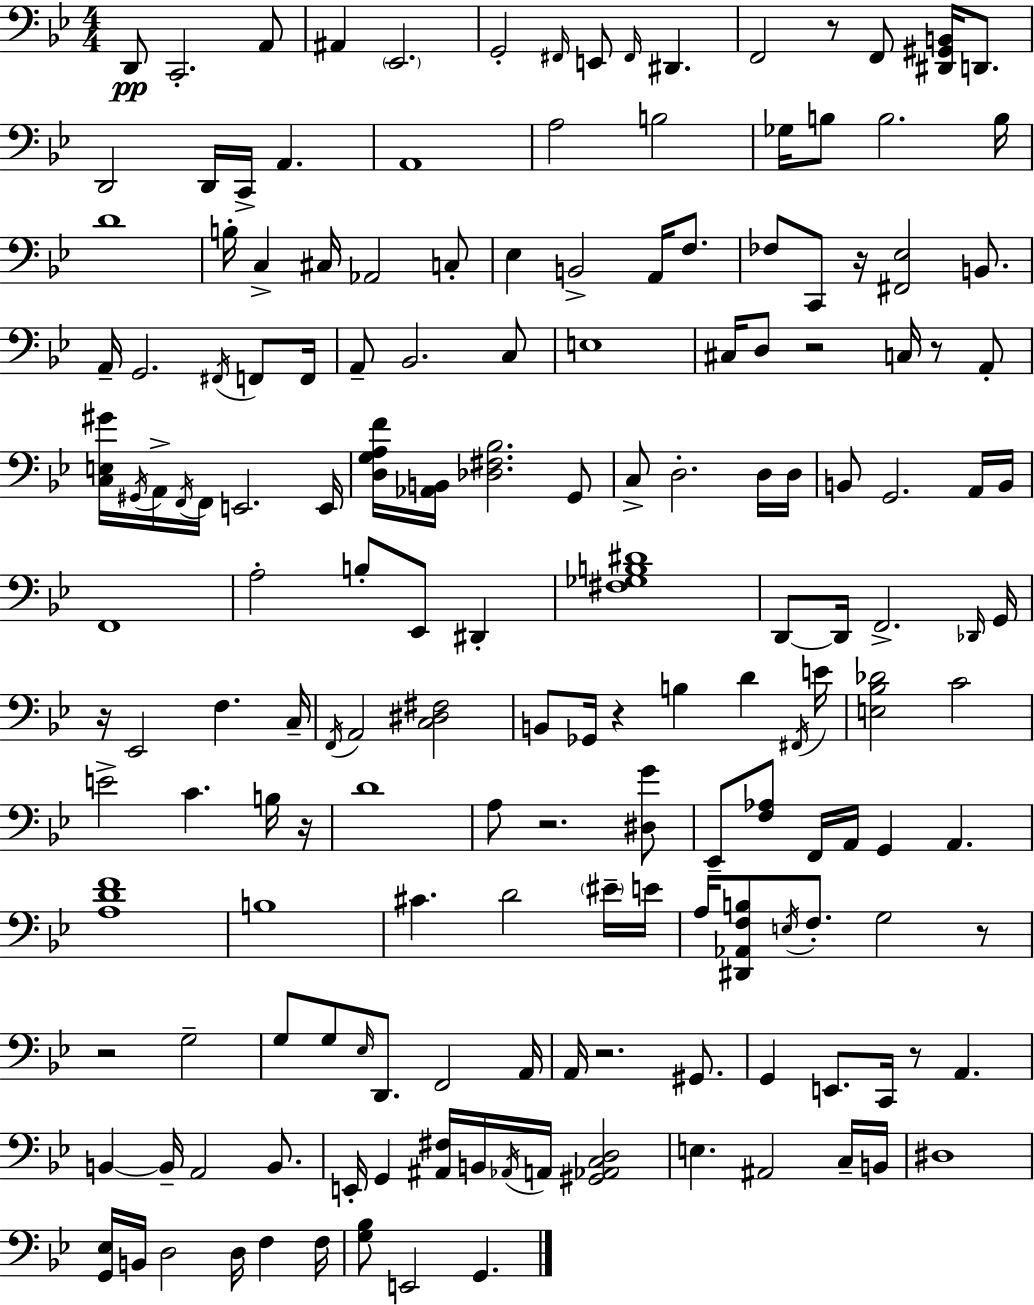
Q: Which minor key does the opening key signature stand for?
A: G minor